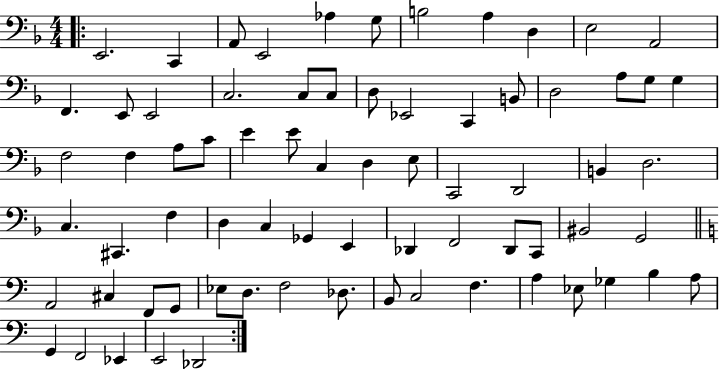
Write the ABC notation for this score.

X:1
T:
M:4/4
L:1/8
K:F clef=bass
|: E,,6 C,,2 | A,, E,,4 _A,2 G, | =B,4 A,2 D,2 | E,4 A,,4 |
F,,3 E,, E,,4 | C,6 C, C, | D, _E,,4 C,,2 =B,, | D,4 A, G, G,2 |
F,4 F,2 A, C | E2 E C,2 D,2 E, | C,,4 D,,4 | =B,,2 D,6 |
C,3 ^C,,3 F,2 | D,2 C,2 _G,,2 E,,2 | _D,,2 F,,4 _D,, C,, | ^B,,4 G,,4 ||
K:C clef=bass
A,,4 ^C,2 F,, G,, | _E, D,3/2 F,4 _D,3/2 | B,, C,4 F,3 | A,2 _E, _G,2 B,2 A, |
G,,2 F,,4 _E,,2 | E,,4 _D,,4 :|